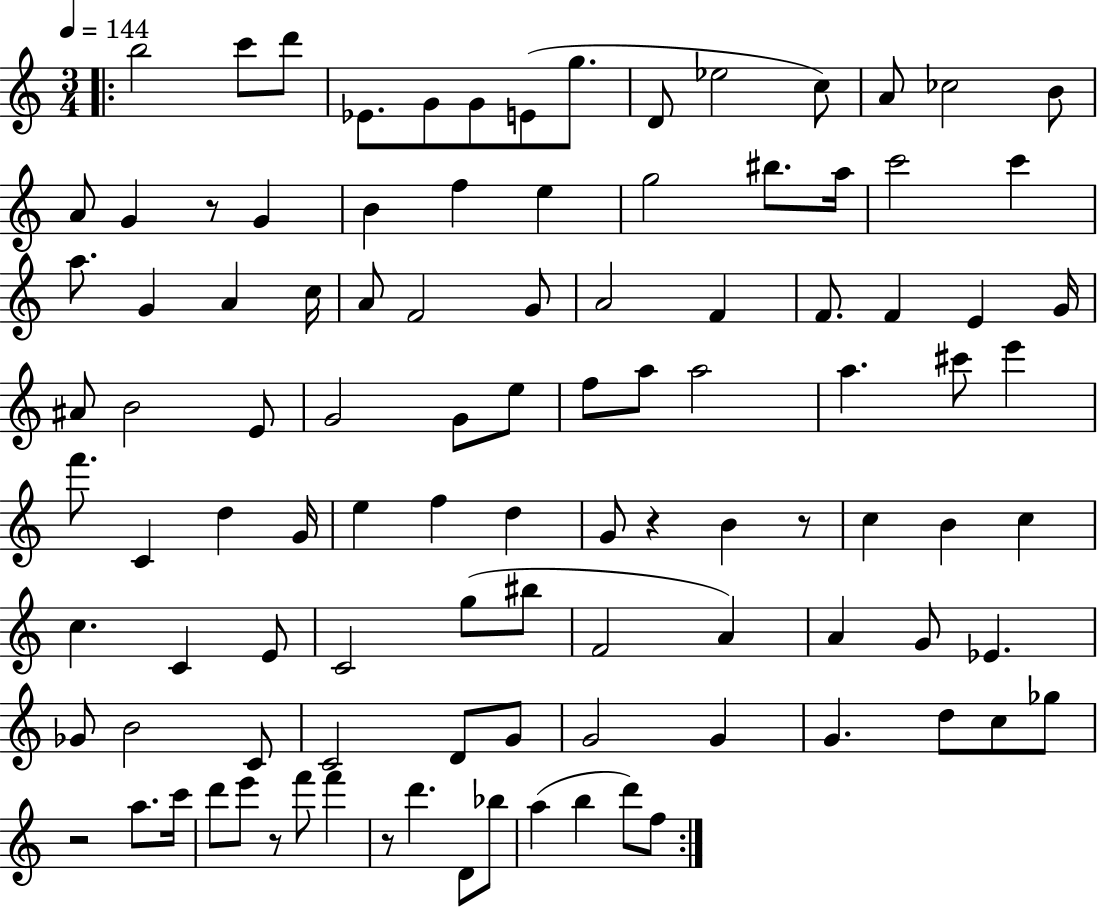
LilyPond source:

{
  \clef treble
  \numericTimeSignature
  \time 3/4
  \key c \major
  \tempo 4 = 144
  \repeat volta 2 { \bar ".|:" b''2 c'''8 d'''8 | ees'8. g'8 g'8 e'8( g''8. | d'8 ees''2 c''8) | a'8 ces''2 b'8 | \break a'8 g'4 r8 g'4 | b'4 f''4 e''4 | g''2 bis''8. a''16 | c'''2 c'''4 | \break a''8. g'4 a'4 c''16 | a'8 f'2 g'8 | a'2 f'4 | f'8. f'4 e'4 g'16 | \break ais'8 b'2 e'8 | g'2 g'8 e''8 | f''8 a''8 a''2 | a''4. cis'''8 e'''4 | \break f'''8. c'4 d''4 g'16 | e''4 f''4 d''4 | g'8 r4 b'4 r8 | c''4 b'4 c''4 | \break c''4. c'4 e'8 | c'2 g''8( bis''8 | f'2 a'4) | a'4 g'8 ees'4. | \break ges'8 b'2 c'8 | c'2 d'8 g'8 | g'2 g'4 | g'4. d''8 c''8 ges''8 | \break r2 a''8. c'''16 | d'''8 e'''8 r8 f'''8 f'''4 | r8 d'''4. d'8 bes''8 | a''4( b''4 d'''8) f''8 | \break }
}